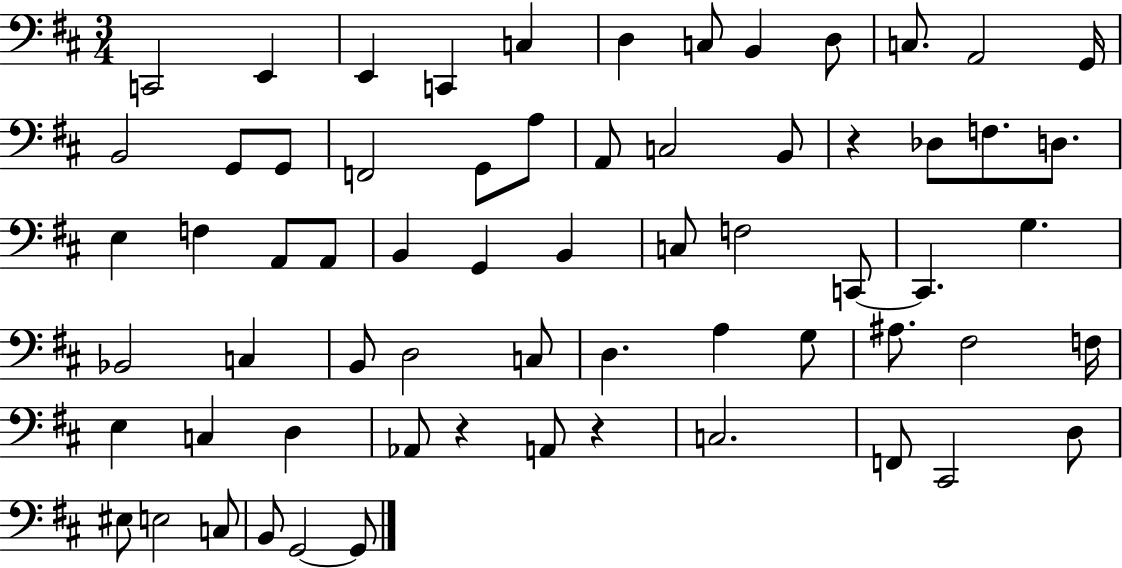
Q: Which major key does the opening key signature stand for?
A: D major